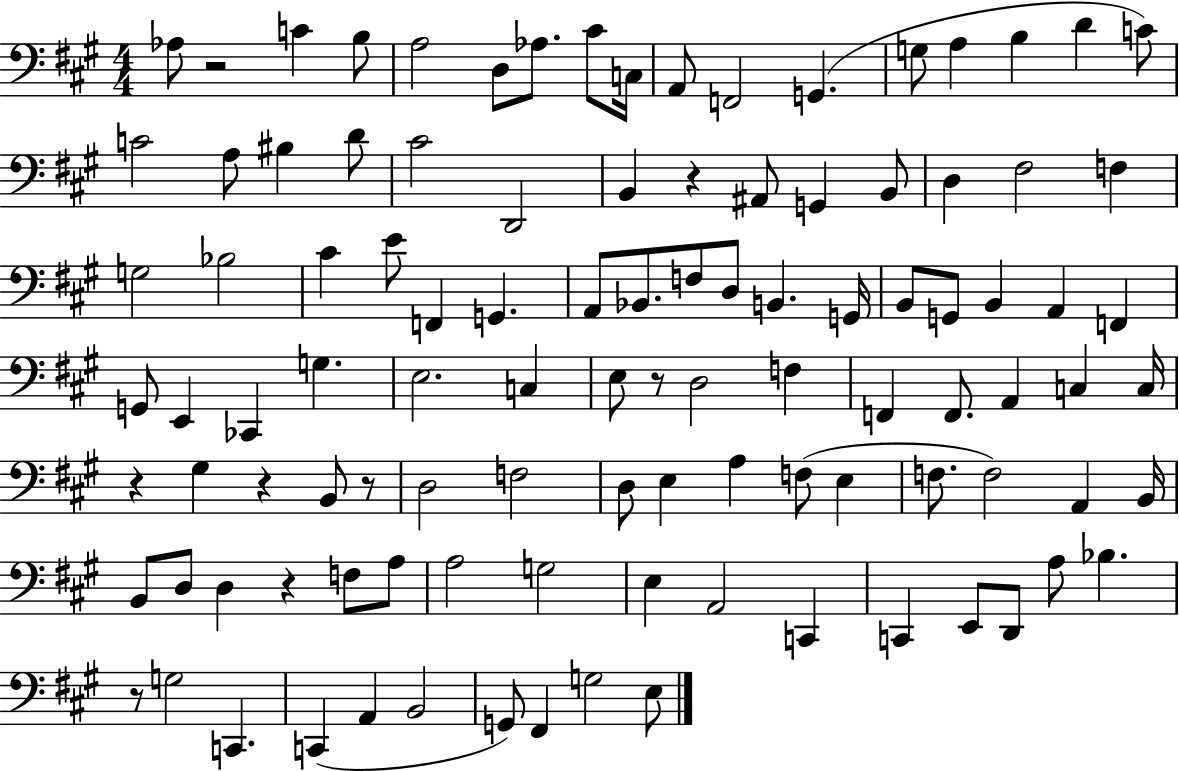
{
  \clef bass
  \numericTimeSignature
  \time 4/4
  \key a \major
  aes8 r2 c'4 b8 | a2 d8 aes8. cis'8 c16 | a,8 f,2 g,4.( | g8 a4 b4 d'4 c'8) | \break c'2 a8 bis4 d'8 | cis'2 d,2 | b,4 r4 ais,8 g,4 b,8 | d4 fis2 f4 | \break g2 bes2 | cis'4 e'8 f,4 g,4. | a,8 bes,8. f8 d8 b,4. g,16 | b,8 g,8 b,4 a,4 f,4 | \break g,8 e,4 ces,4 g4. | e2. c4 | e8 r8 d2 f4 | f,4 f,8. a,4 c4 c16 | \break r4 gis4 r4 b,8 r8 | d2 f2 | d8 e4 a4 f8( e4 | f8. f2) a,4 b,16 | \break b,8 d8 d4 r4 f8 a8 | a2 g2 | e4 a,2 c,4 | c,4 e,8 d,8 a8 bes4. | \break r8 g2 c,4. | c,4( a,4 b,2 | g,8) fis,4 g2 e8 | \bar "|."
}